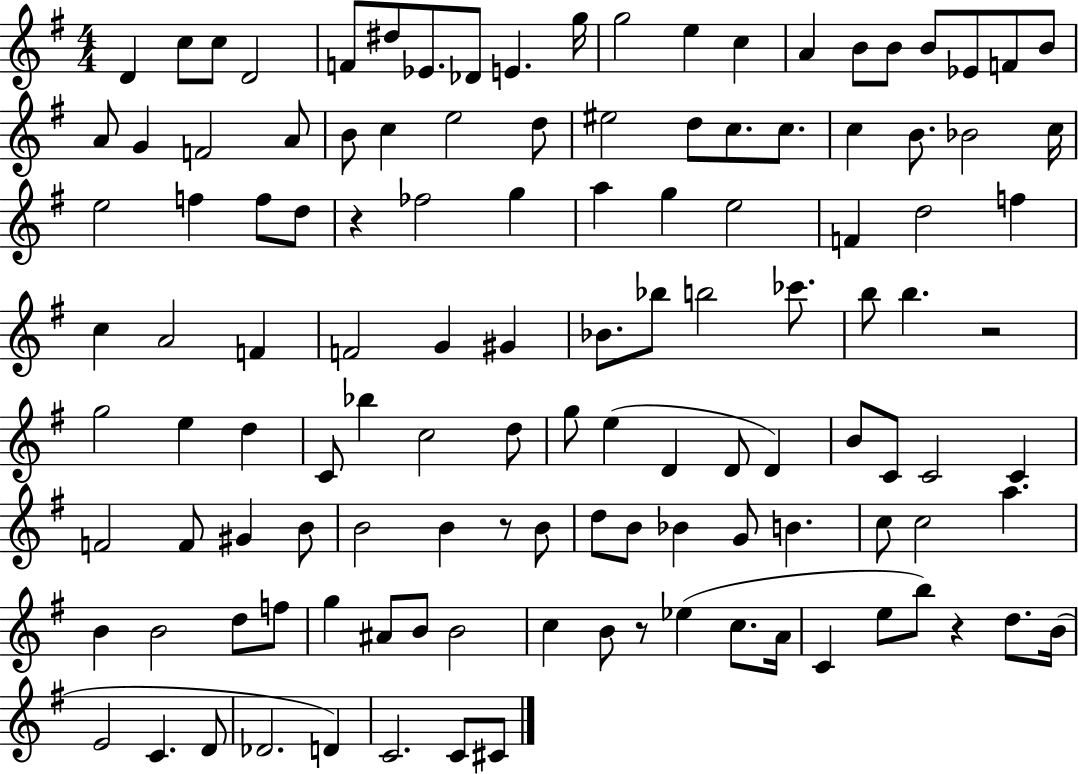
D4/q C5/e C5/e D4/h F4/e D#5/e Eb4/e. Db4/e E4/q. G5/s G5/h E5/q C5/q A4/q B4/e B4/e B4/e Eb4/e F4/e B4/e A4/e G4/q F4/h A4/e B4/e C5/q E5/h D5/e E#5/h D5/e C5/e. C5/e. C5/q B4/e. Bb4/h C5/s E5/h F5/q F5/e D5/e R/q Fb5/h G5/q A5/q G5/q E5/h F4/q D5/h F5/q C5/q A4/h F4/q F4/h G4/q G#4/q Bb4/e. Bb5/e B5/h Cb6/e. B5/e B5/q. R/h G5/h E5/q D5/q C4/e Bb5/q C5/h D5/e G5/e E5/q D4/q D4/e D4/q B4/e C4/e C4/h C4/q F4/h F4/e G#4/q B4/e B4/h B4/q R/e B4/e D5/e B4/e Bb4/q G4/e B4/q. C5/e C5/h A5/q. B4/q B4/h D5/e F5/e G5/q A#4/e B4/e B4/h C5/q B4/e R/e Eb5/q C5/e. A4/s C4/q E5/e B5/e R/q D5/e. B4/s E4/h C4/q. D4/e Db4/h. D4/q C4/h. C4/e C#4/e